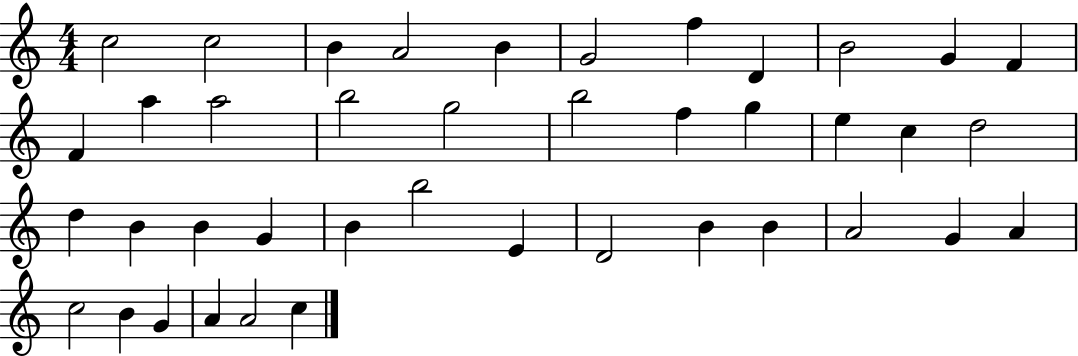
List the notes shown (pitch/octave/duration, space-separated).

C5/h C5/h B4/q A4/h B4/q G4/h F5/q D4/q B4/h G4/q F4/q F4/q A5/q A5/h B5/h G5/h B5/h F5/q G5/q E5/q C5/q D5/h D5/q B4/q B4/q G4/q B4/q B5/h E4/q D4/h B4/q B4/q A4/h G4/q A4/q C5/h B4/q G4/q A4/q A4/h C5/q